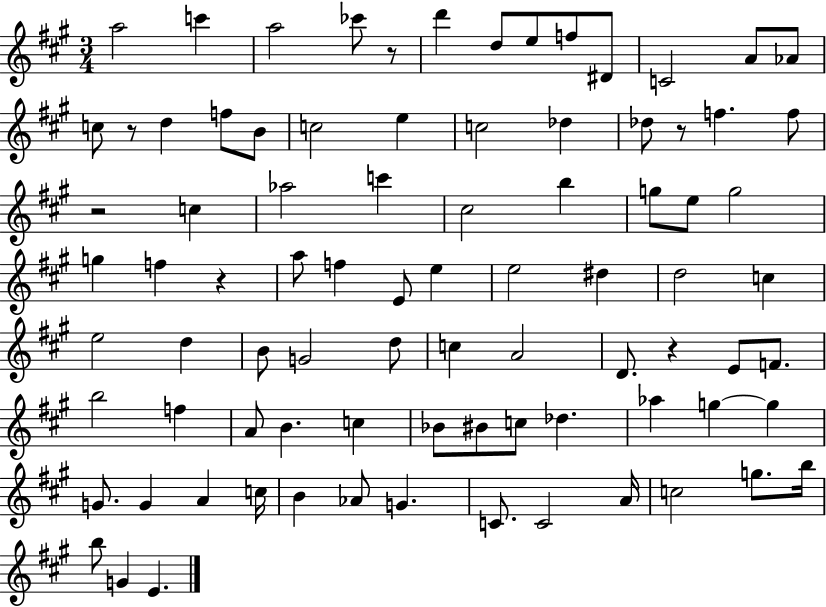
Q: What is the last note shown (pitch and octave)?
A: E4